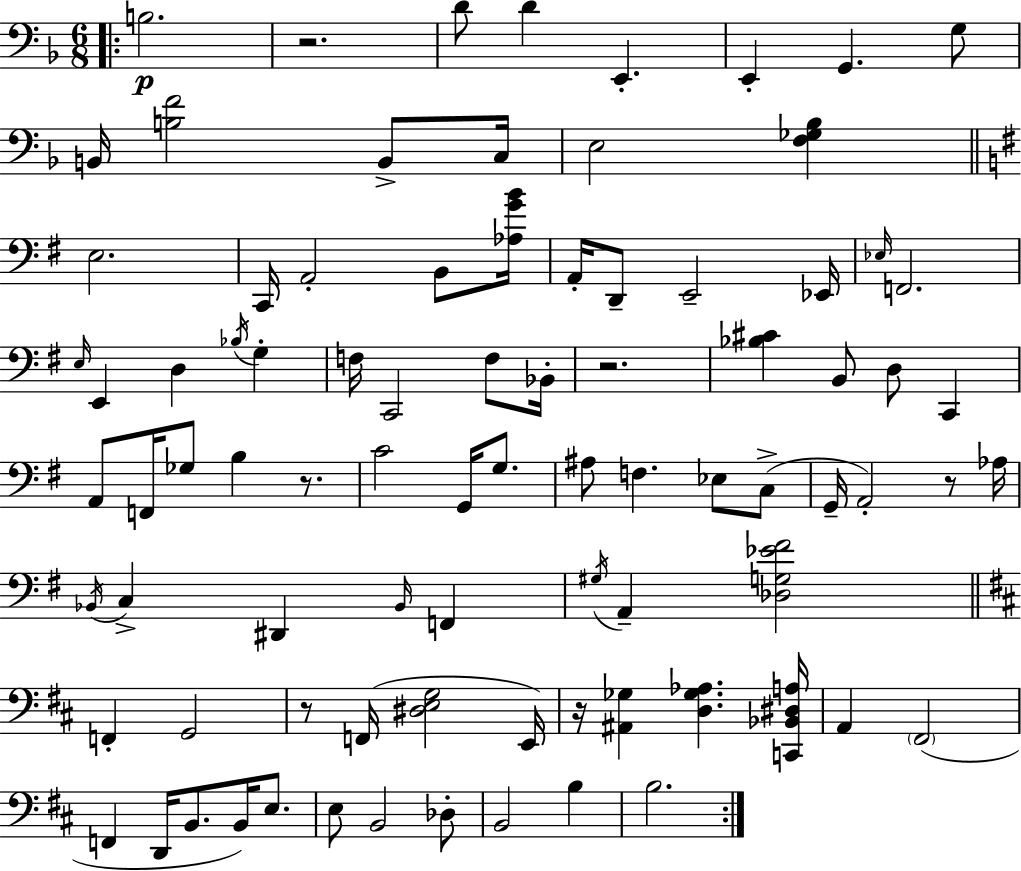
B3/h. R/h. D4/e D4/q E2/q. E2/q G2/q. G3/e B2/s [B3,F4]/h B2/e C3/s E3/h [F3,Gb3,Bb3]/q E3/h. C2/s A2/h B2/e [Ab3,G4,B4]/s A2/s D2/e E2/h Eb2/s {Eb3/s} F2/h. {E3/s} E2/q D3/q {Bb3/s} G3/q F3/s C2/h F3/e Bb2/s R/h. [Bb3,C#4]/q B2/e D3/e C2/q A2/e F2/s Gb3/e B3/q R/e. C4/h G2/s G3/e. A#3/e F3/q. Eb3/e C3/e G2/s A2/h R/e Ab3/s {Bb2/s} C3/q D#2/q {Bb2/s} F2/q {G#3/s} A2/q [Db3,G3,Eb4,F#4]/h F2/q G2/h R/e F2/s [D#3,E3,G3]/h E2/s R/s [A#2,Gb3]/q [D3,Gb3,Ab3]/q. [C2,Bb2,D#3,A3]/s A2/q F#2/h F2/q D2/s B2/e. B2/s E3/e. E3/e B2/h Db3/e B2/h B3/q B3/h.